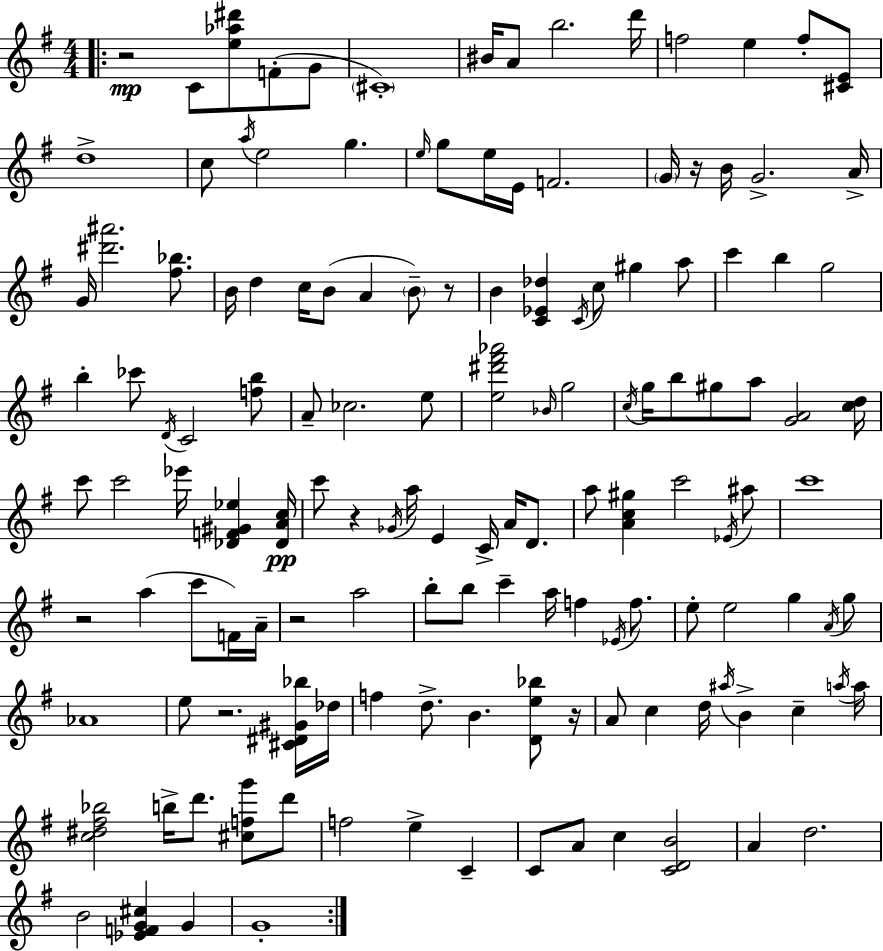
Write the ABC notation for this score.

X:1
T:
M:4/4
L:1/8
K:Em
|: !mp!z4 C [e_a^d'] (.=F G | .^C8) | ^B/2 A =b6 d'/2 | =f4 e2 .=f [^CE] |
!accent!d8 | c {/a/2} e4 g3 | {e/2} g e/2 E/2 =F6 | G/2 z/2 B/2 !accent!G6 !accent!A/2 |
G/2 [^d'^a']6 [f_b]3/2 | B/2 d2 c/2 (B A2 !tenuto!B) z | B2 [C_E_d]2 {/C/2} c ^g2 a | c'2 b2 g4 |
.b2 _c' {/D/2} =C4 [=fb] | !tenuto!A _c6 e | [e^d'f'_a']4 {_B/2} g4 | {/c/2} g/2 b ^g a [=GA]4 [cd]/2 |
c' c'4 _e'/2 [_D=F^G_e]2 !pp![_DAc]/2 | c' z2 {/_G/2} a/2 E2 !accent!C/2 A/2 D3/2 | a [Ac^g]2 c'4 {/_E/2} ^a | c'8 |
z4 (a2 c' =F/2) !tenuto!A/2 | z4 a4 | .b b !tenuto!c'2 a/2 =f2 {/_E/2} =f3/2 | .e e4 g2 {/A/2} g |
_A8 | e z6 [^C^D^G_b]/2 _d/2 | =f2 !accent!d3/2 B3 [De_b] z/2 | A c2 d/2 {/^a/2} !accent!B2 !tenuto!c2 {/=a/2} =a/2 |
[c^df_b]4 !accent!=b/2 =d'3/2 [^c=fg'] =d' | =f4 !accent!e2 !tenuto!C2 | C A c2 [CDB]4 | A2 d6 |
B4 [_E=FG^c]2 G2 | .G8 :|